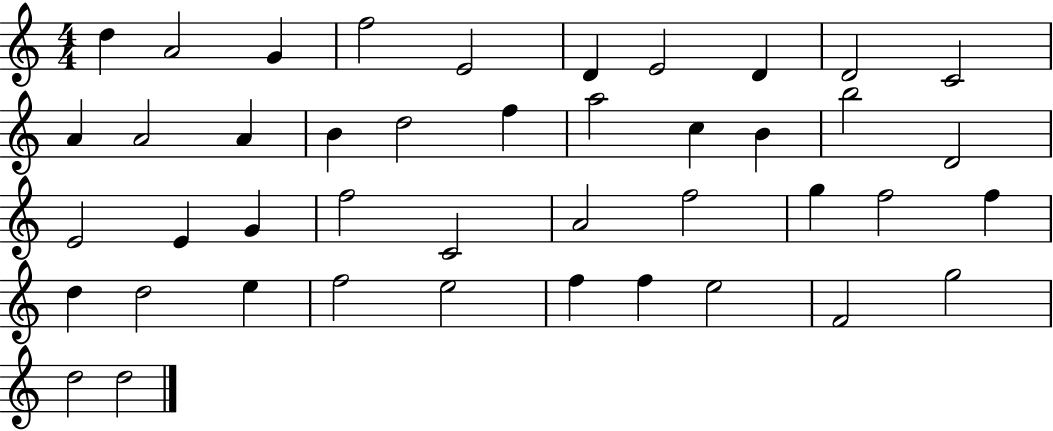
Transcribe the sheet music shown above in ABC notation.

X:1
T:
M:4/4
L:1/8
K:C
d2 A4 G2 | f4 E4 | D2 E4 D2 | D4 C4 |
A2 A4 A2 | B2 d4 f2 | a4 c2 B2 | b4 D4 |
E4 E2 G2 | f4 C4 | A4 f4 | g2 f4 f2 |
d2 d4 e2 | f4 e4 | f2 f2 e4 | F4 g4 |
d4 d4 |]